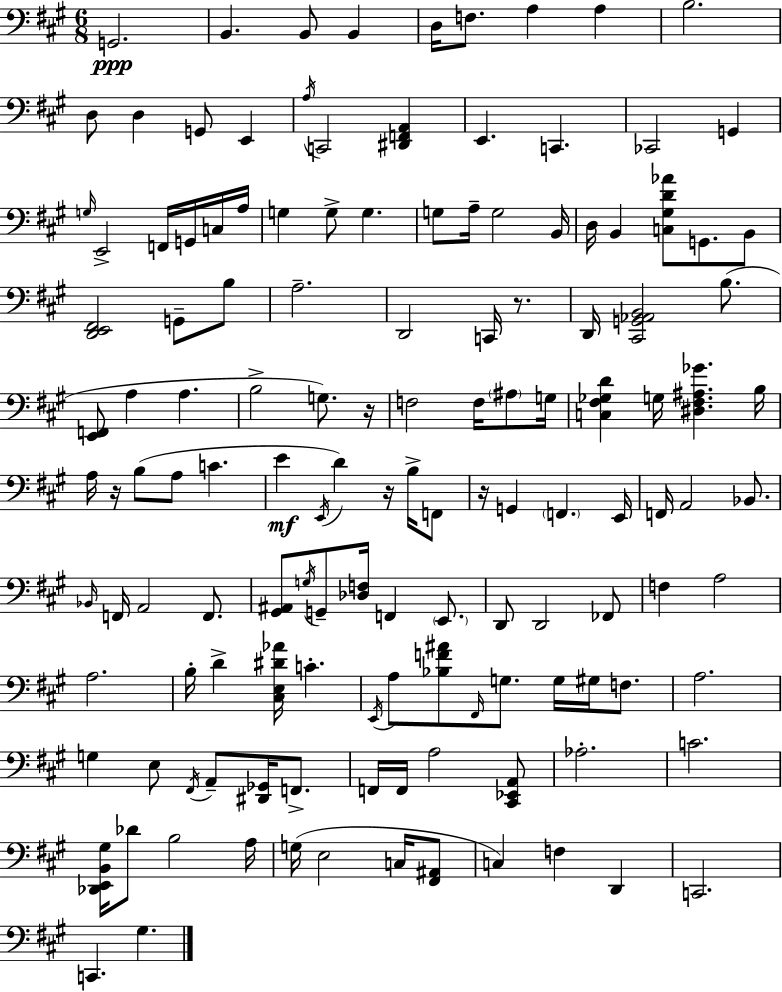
G2/h. B2/q. B2/e B2/q D3/s F3/e. A3/q A3/q B3/h. D3/e D3/q G2/e E2/q {A3/s} C2/h [D#2,F2,A2]/q E2/q. C2/q. Cb2/h G2/q {G3/s} E2/h F2/s G2/s C3/s A3/s G3/q G3/e G3/q. G3/e A3/s G3/h B2/s D3/s B2/q [C3,G#3,D4,Ab4]/e G2/e. B2/e [D2,E2,F#2]/h G2/e B3/e A3/h. D2/h C2/s R/e. D2/s [C#2,G2,Ab2,B2]/h B3/e. [E2,F2]/e A3/q A3/q. B3/h G3/e. R/s F3/h F3/s A#3/e G3/s [C3,F#3,Gb3,D4]/q G3/s [D#3,F#3,A#3,Gb4]/q. B3/s A3/s R/s B3/e A3/e C4/q. E4/q {E2/s} D4/q R/s B3/s F2/e R/s G2/q F2/q. E2/s F2/s A2/h Bb2/e. {Bb2/s} F2/s A2/h F2/e. [G#2,A#2]/e {G3/s} G2/e [Db3,F3]/s F2/q E2/e. D2/e D2/h Fb2/e F3/q A3/h A3/h. B3/s D4/q [C#3,E3,D#4,Ab4]/s C4/q. {E2/s} A3/e [Bb3,F4,A#4]/e {F#2/s} G3/e. G3/s G#3/s F3/e. A3/h. G3/q E3/e {F#2/s} A2/e [D#2,Gb2]/s F2/e. F2/s F2/s A3/h [C#2,Eb2,A2]/e Ab3/h. C4/h. [Db2,E2,B2,G#3]/s Db4/e B3/h A3/s G3/s E3/h C3/s [F#2,A#2]/e C3/q F3/q D2/q C2/h. C2/q. G#3/q.